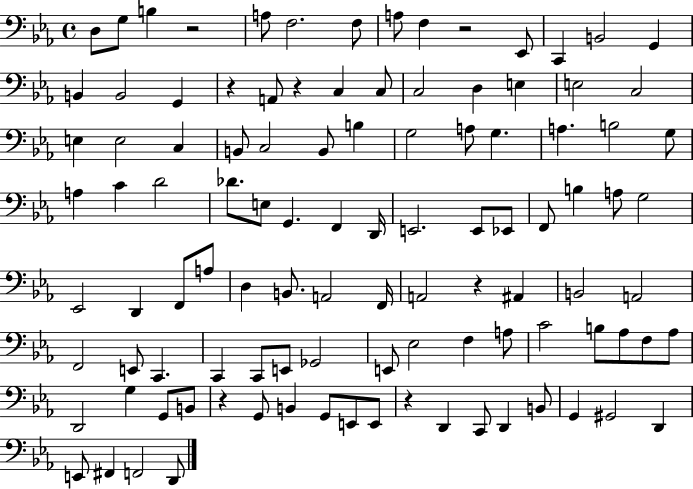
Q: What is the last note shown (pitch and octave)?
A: D2